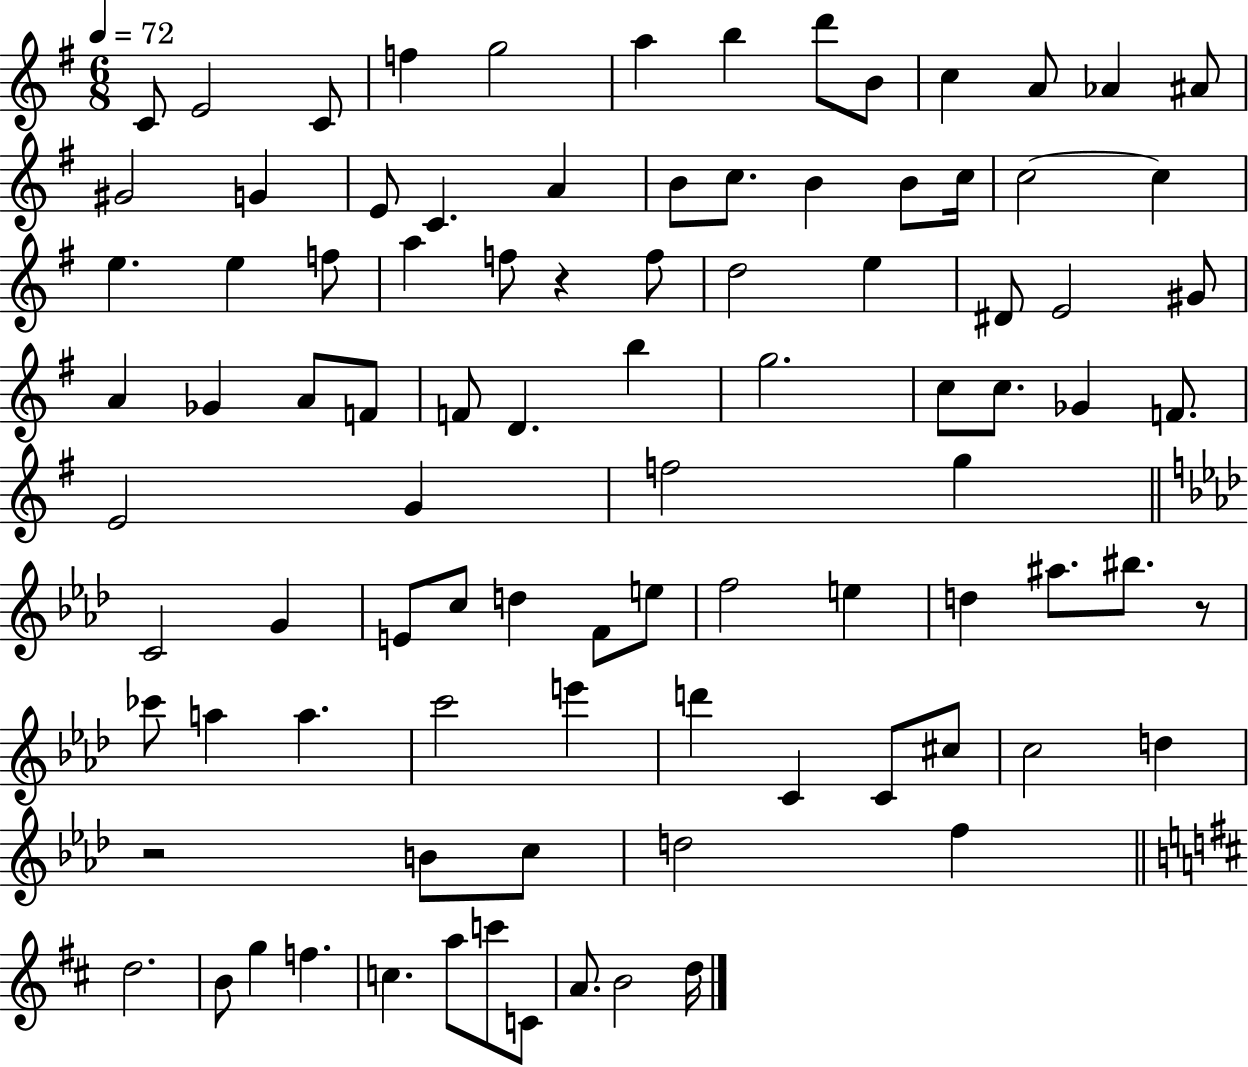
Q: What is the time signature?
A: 6/8